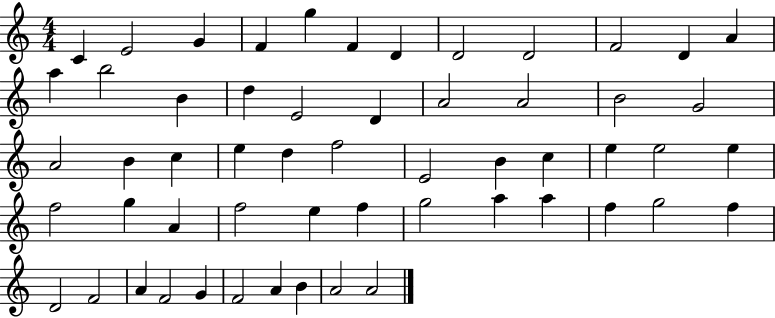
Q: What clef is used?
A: treble